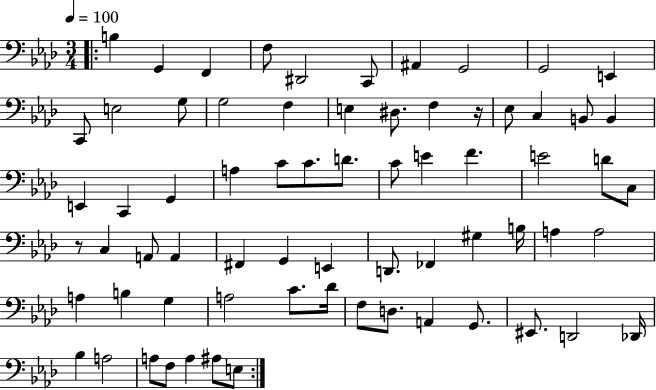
X:1
T:
M:3/4
L:1/8
Q:1/4=100
K:Ab clef=bass
|: =B,2 G,,2 F,,2 | F, ^D,,4 C,, | ^A,,2 G,,4 | G,,4 =E,,2 |
C,, =E,4 G, | G,4 F,2 | =E,2 ^D,3/2 F,2 z/2 | E, C,2 =B,, =B,,2 |
=E,,2 C,,2 G,,2 | =A,2 C C3/2 =D3/2 | C =E2 F3 | =E4 =D C, |
z C,2 =A,, =A,,2 | ^F,,2 G,,2 =E,,2 | =D,,3/2 _F,,2 ^G,2 =B,/2 | =A,2 =A,4 |
=A,2 =B,2 G,2 | =A,4 C3/2 D/2 | F, =D,3/2 =A,,2 G,,3/2 | ^E,,3/2 =D,,4 _D,,/2 |
B,2 =A,4 | =A, F, =A,2 ^A, =E, :|